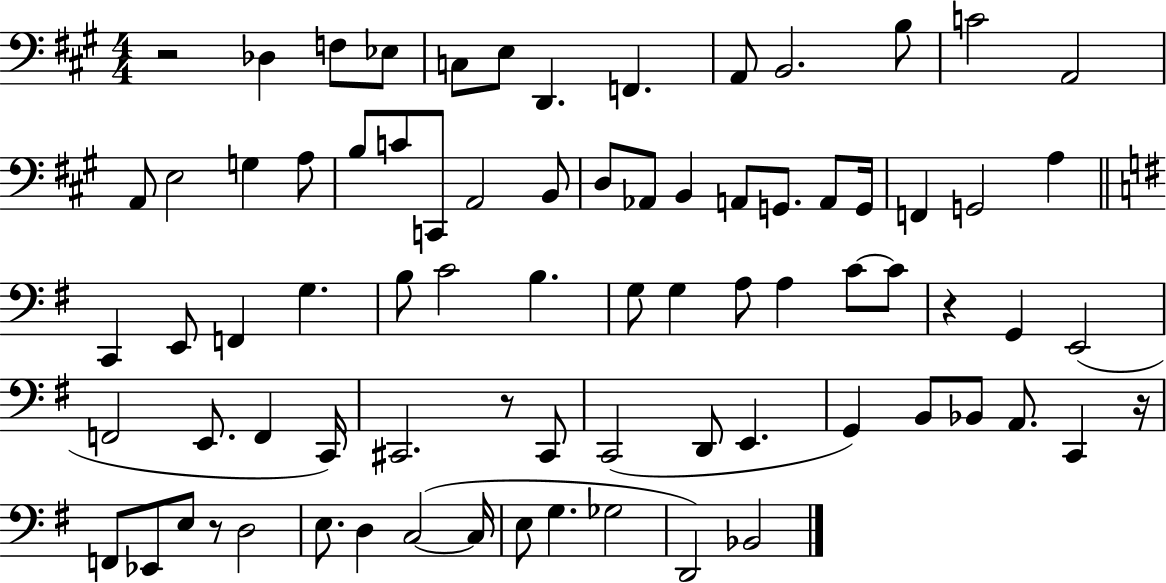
{
  \clef bass
  \numericTimeSignature
  \time 4/4
  \key a \major
  r2 des4 f8 ees8 | c8 e8 d,4. f,4. | a,8 b,2. b8 | c'2 a,2 | \break a,8 e2 g4 a8 | b8 c'8 c,8 a,2 b,8 | d8 aes,8 b,4 a,8 g,8. a,8 g,16 | f,4 g,2 a4 | \break \bar "||" \break \key g \major c,4 e,8 f,4 g4. | b8 c'2 b4. | g8 g4 a8 a4 c'8~ c'8 | r4 g,4 e,2( | \break f,2 e,8. f,4 c,16) | cis,2. r8 cis,8 | c,2( d,8 e,4. | g,4) b,8 bes,8 a,8. c,4 r16 | \break f,8 ees,8 e8 r8 d2 | e8. d4 c2~( c16 | e8 g4. ges2 | d,2) bes,2 | \break \bar "|."
}